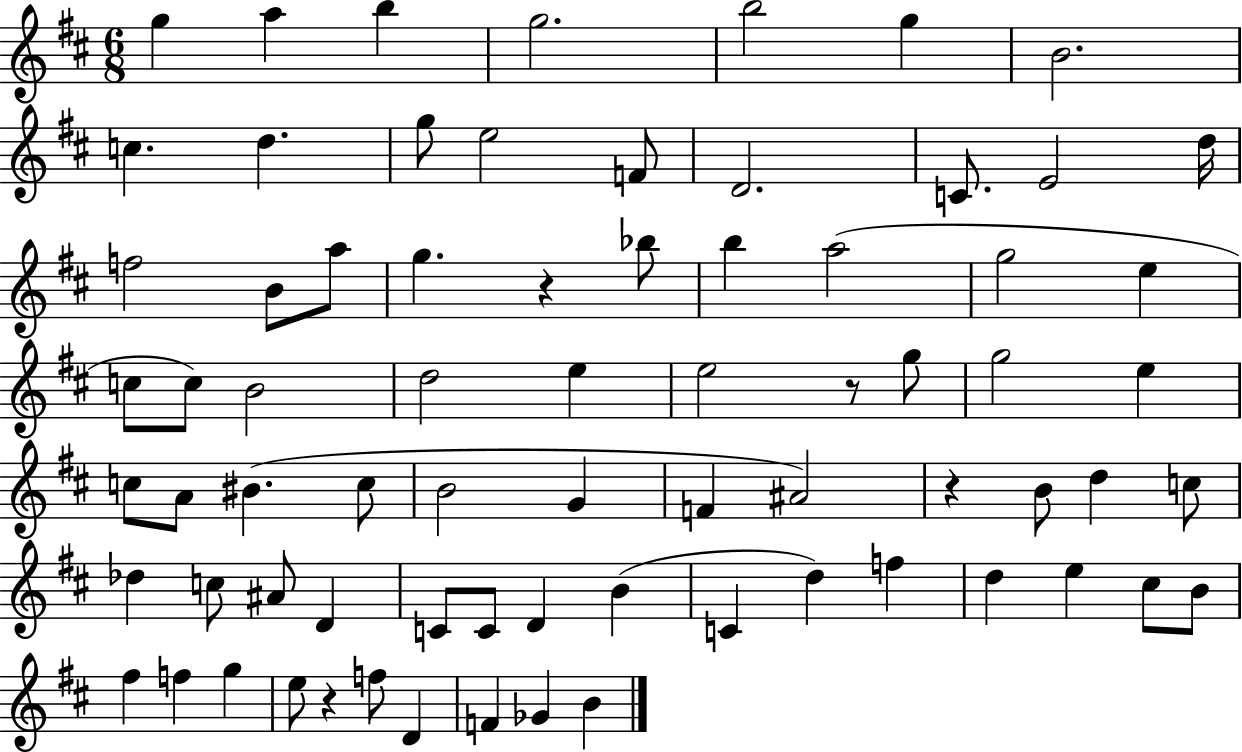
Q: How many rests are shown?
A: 4